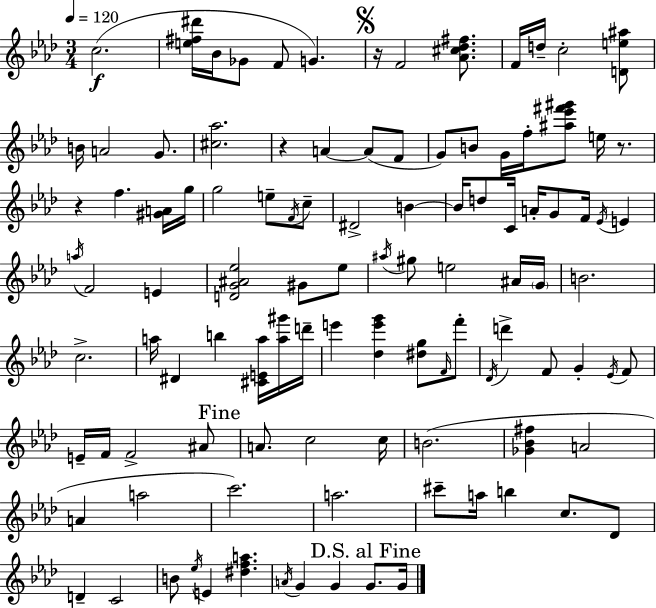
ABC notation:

X:1
T:
M:3/4
L:1/8
Q:1/4=120
K:Ab
(!f!c6 | [=e^f^d']/2 B/2 _G =F =G3) !segno!| z/2 F4 [A^cd^f]3/2 | F/2 !tenuto!=d/2 .c4 [=D=e^a] |
=B/2 =A4 G3/2 | [^ca]6 | z2 =A2- (=A F | G) =B G/2 .f/2 [^ae'^f'^g'] =e/2 z3/2 |
z2 f3 [^G=A]/2 =g/2 | g4 !tenuto!=e {/F/2} !tenuto!c | !accent!^D4 =B2- | =B/2 =d C/2 .=A/2 G F/2 {/E/2} =E2 |
{/=a/2} F4 =E2 | [=DG^Ae]4 ^G e | {/^a/2} ^g =e4 ^A/2 =G/2 | =B6 |
!accent!c6 | =a/2 ^D2 =b2 [^C=E=a]/2 [=a^g']/2 !tenuto!=d'/2 | =e'2 [d=e'g']2 [^dg] {F/2} .f' | {/D/2} !accent!=d'2 F .G2 {/E/2} F |
!tenuto!=E/2 F/2 !accent!F4 ^A "^Fine"| =A3/2 c4 c/2 | (=B6 | [_GB^f]2 =A4 |
=A2 =a4 | c'6) | =a6 | !tenuto!^c' =a/2 =b2 =c3/2 D |
!tenuto!=D2 C4 | =B {/e/2} =E2 [^df=a]3 | {/=A/2} G2 G2 G3/2 G/2 "^D.S. al Fine"|]